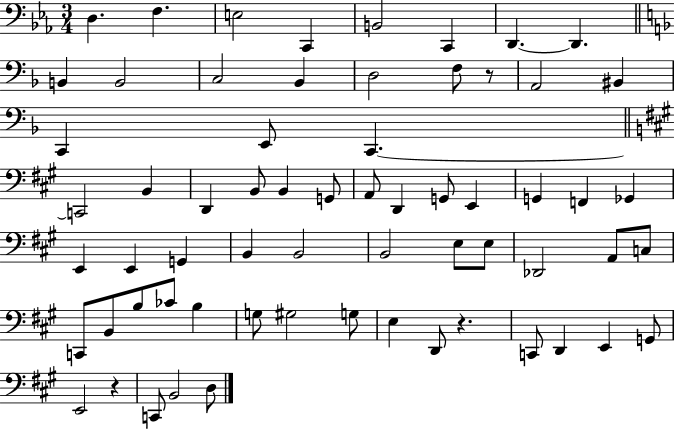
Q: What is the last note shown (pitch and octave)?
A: D3